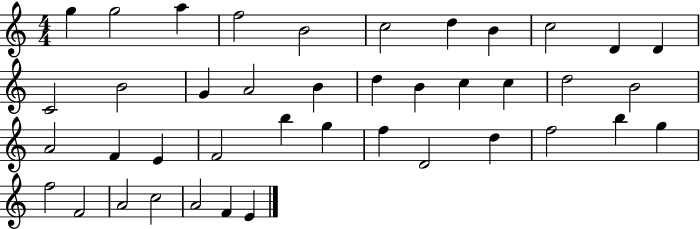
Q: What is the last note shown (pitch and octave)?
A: E4